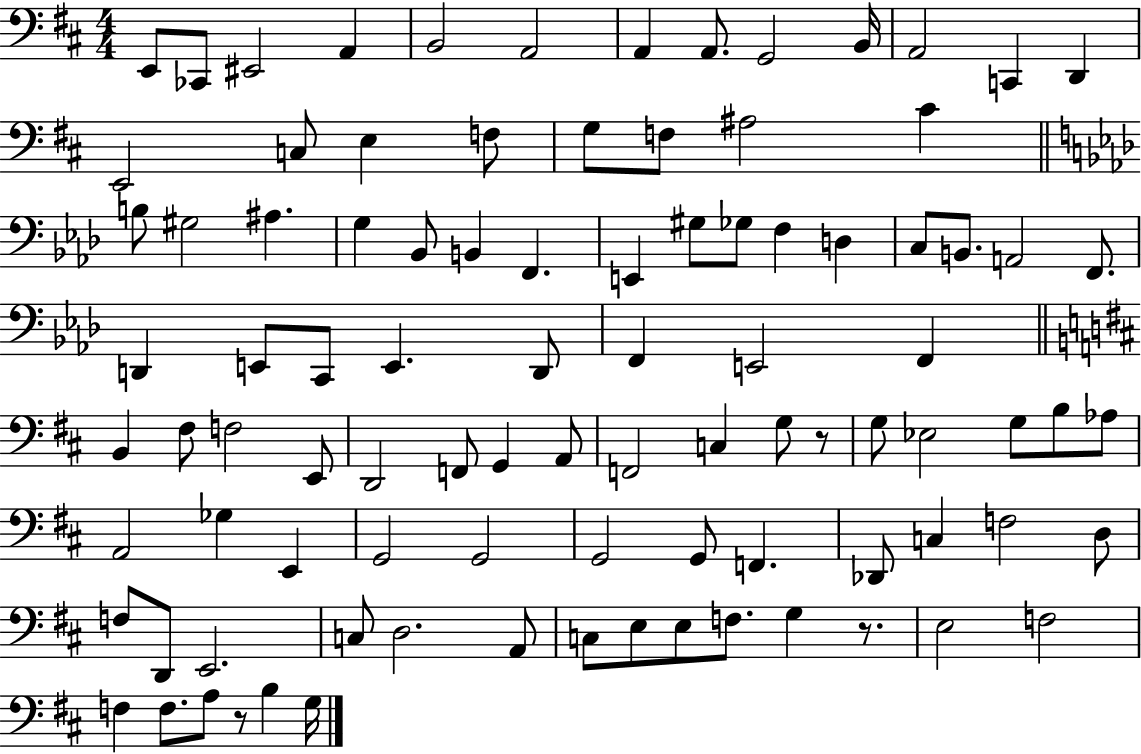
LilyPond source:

{
  \clef bass
  \numericTimeSignature
  \time 4/4
  \key d \major
  e,8 ces,8 eis,2 a,4 | b,2 a,2 | a,4 a,8. g,2 b,16 | a,2 c,4 d,4 | \break e,2 c8 e4 f8 | g8 f8 ais2 cis'4 | \bar "||" \break \key aes \major b8 gis2 ais4. | g4 bes,8 b,4 f,4. | e,4 gis8 ges8 f4 d4 | c8 b,8. a,2 f,8. | \break d,4 e,8 c,8 e,4. d,8 | f,4 e,2 f,4 | \bar "||" \break \key d \major b,4 fis8 f2 e,8 | d,2 f,8 g,4 a,8 | f,2 c4 g8 r8 | g8 ees2 g8 b8 aes8 | \break a,2 ges4 e,4 | g,2 g,2 | g,2 g,8 f,4. | des,8 c4 f2 d8 | \break f8 d,8 e,2. | c8 d2. a,8 | c8 e8 e8 f8. g4 r8. | e2 f2 | \break f4 f8. a8 r8 b4 g16 | \bar "|."
}